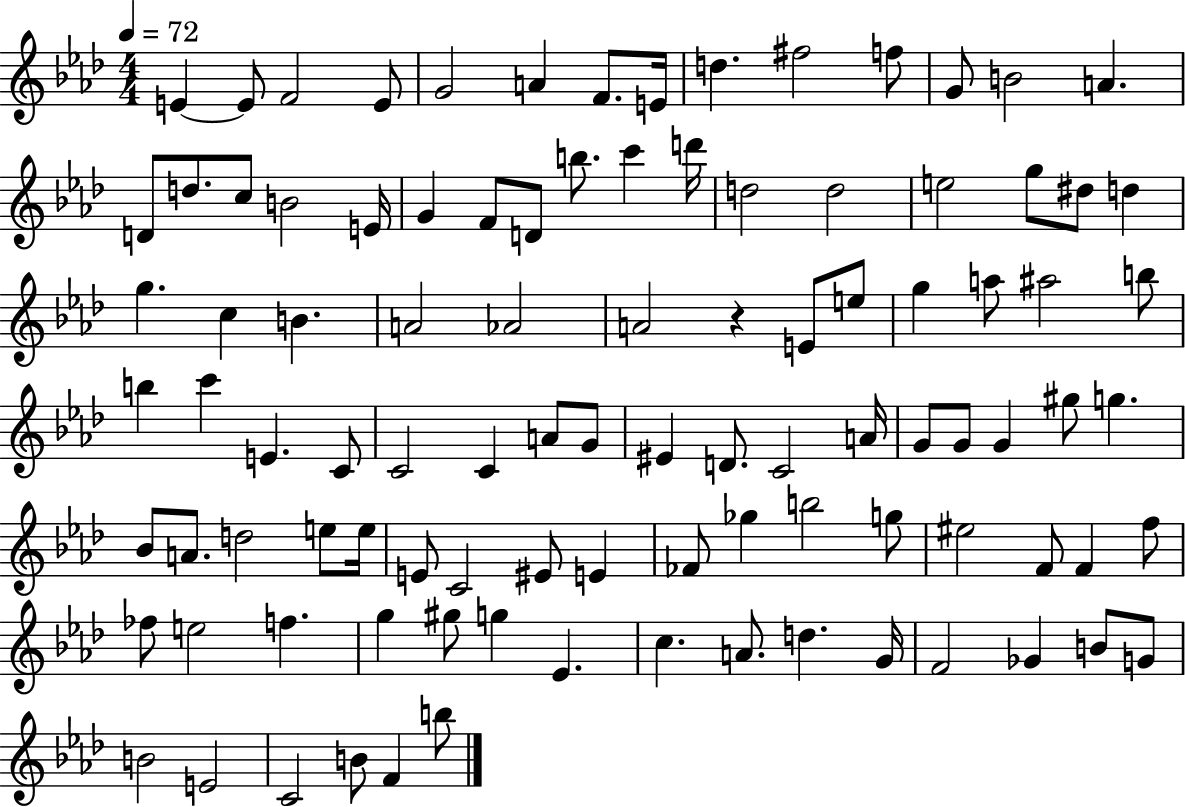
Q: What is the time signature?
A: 4/4